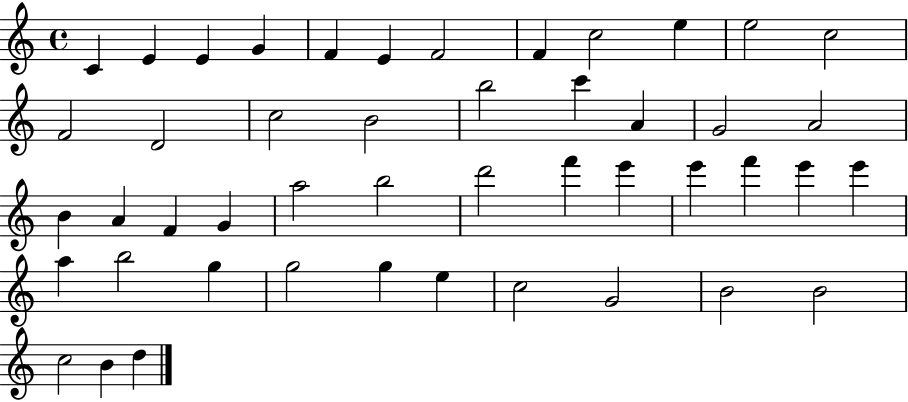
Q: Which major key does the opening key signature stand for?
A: C major